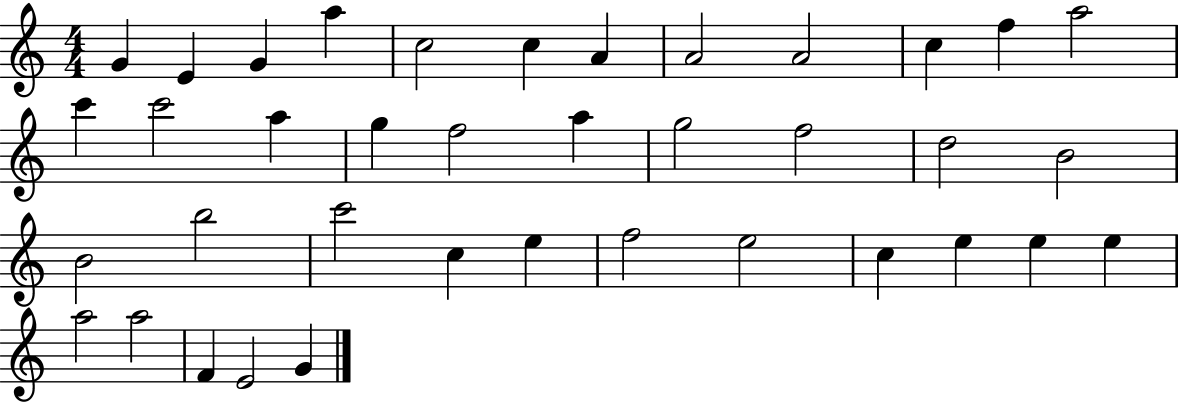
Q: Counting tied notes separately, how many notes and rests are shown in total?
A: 38